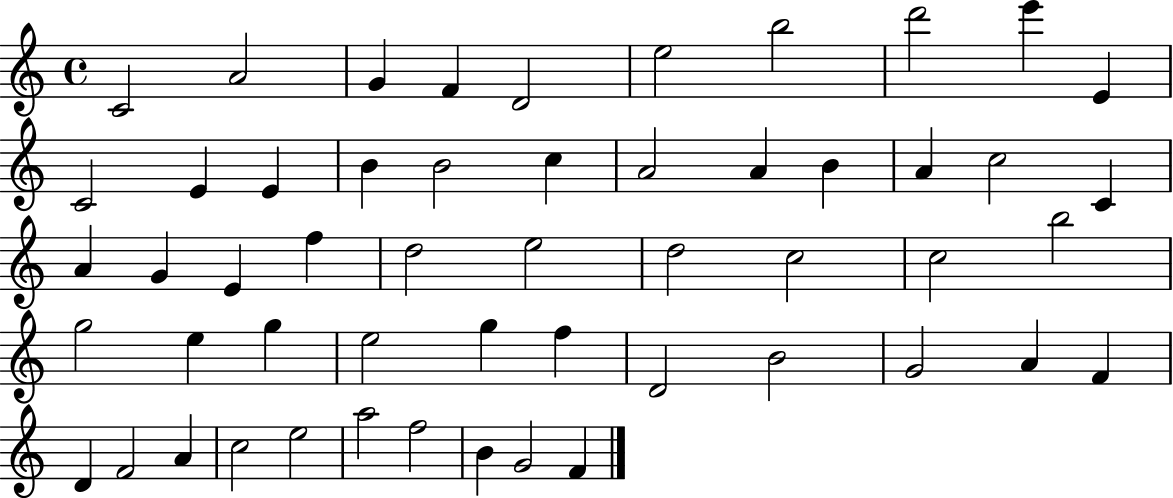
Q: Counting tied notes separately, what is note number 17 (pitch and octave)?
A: A4